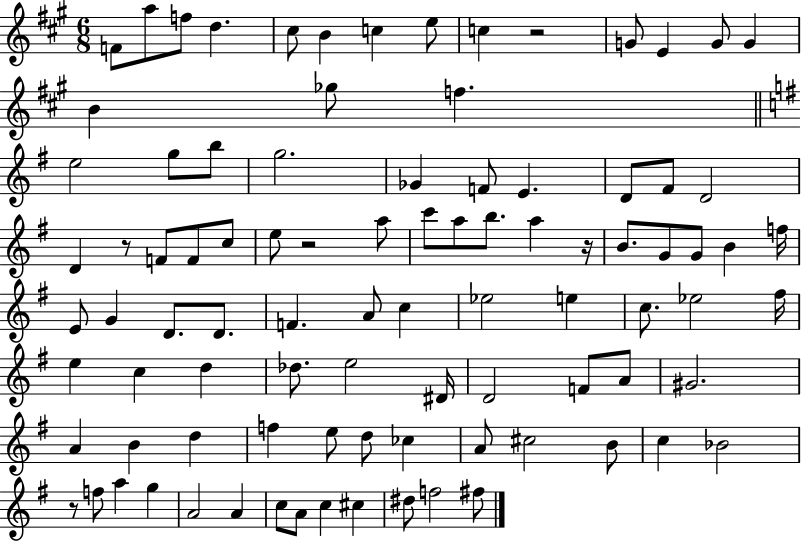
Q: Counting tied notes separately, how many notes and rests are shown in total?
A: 92